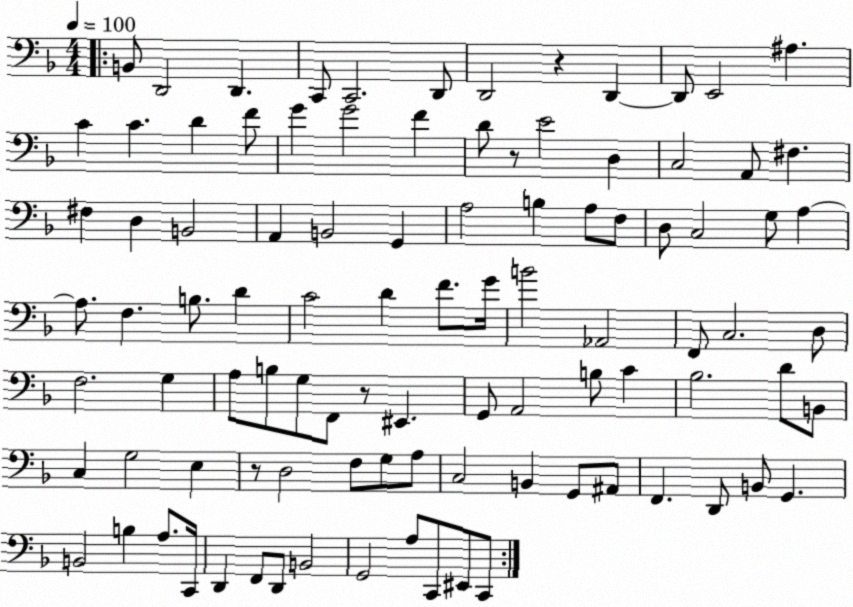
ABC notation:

X:1
T:
M:4/4
L:1/8
Q:1/4=100
K:F clef=bass
|: =B,, D,,4 D,,3 | C,, C,,6 D,, | D,,4 z2 D,,2- | D,, E,,4 ^A,3 |
C2 C3 D2 F | G2 G4 F2 | D z E4 D,2 | C,4 A,, ^F,3 |
^F,2 D,2 =B,,4 | A,,2 =B,,4 G,,2 | A,4 =B,2 A, F, | D, C,4 G, A,2- |
A,3/2 F,3 =B,3/2 D2 | C4 D2 F3/2 G/2 | =B4 _A,,4 | F,, C,6 D, |
F,6 G,2 | A, =B, G, F,, z ^E,,3 | G,, A,,4 =B, C2 | B,6 D =B,, |
C,2 G,4 E,2 | z D,4 F, G, A, | C,4 =B,,2 G,, ^A,, | F,,3 D,, =B,, G,,3 |
=B,,4 =B,2 A,3/2 C,,/2 | D,,2 F,, D,, =B,,4 | G,,4 A, C,, ^E,, C,, :|